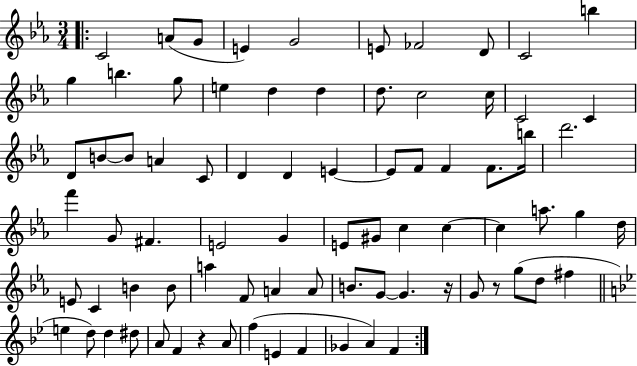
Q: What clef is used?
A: treble